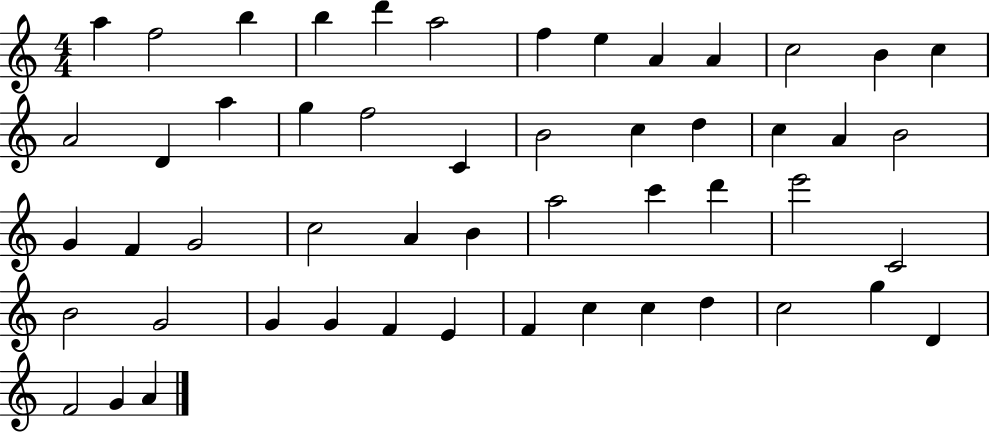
{
  \clef treble
  \numericTimeSignature
  \time 4/4
  \key c \major
  a''4 f''2 b''4 | b''4 d'''4 a''2 | f''4 e''4 a'4 a'4 | c''2 b'4 c''4 | \break a'2 d'4 a''4 | g''4 f''2 c'4 | b'2 c''4 d''4 | c''4 a'4 b'2 | \break g'4 f'4 g'2 | c''2 a'4 b'4 | a''2 c'''4 d'''4 | e'''2 c'2 | \break b'2 g'2 | g'4 g'4 f'4 e'4 | f'4 c''4 c''4 d''4 | c''2 g''4 d'4 | \break f'2 g'4 a'4 | \bar "|."
}